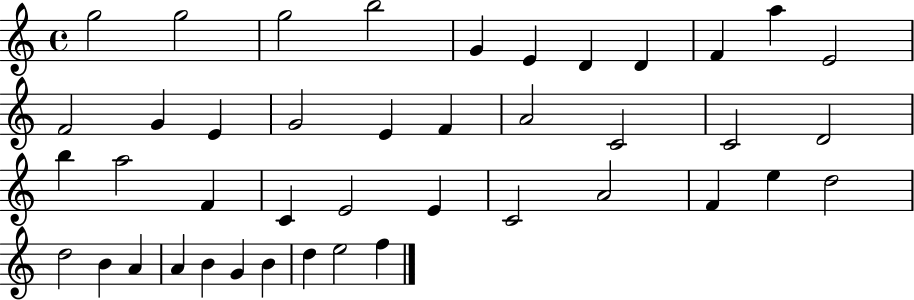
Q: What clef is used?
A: treble